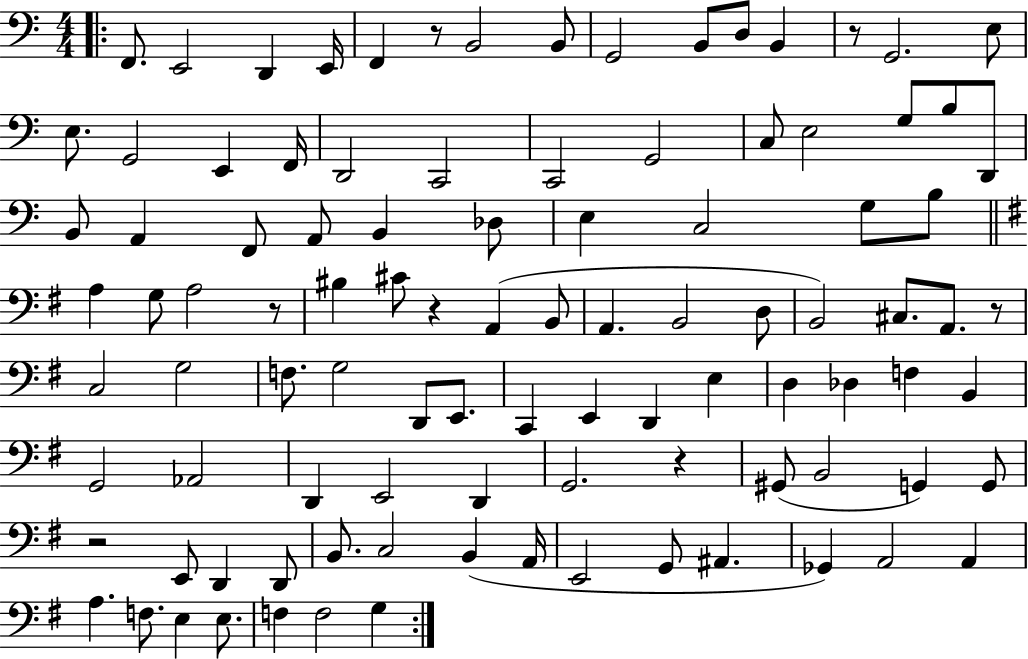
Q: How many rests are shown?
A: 7